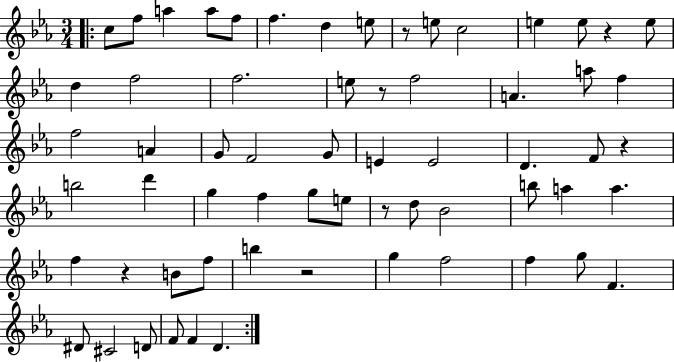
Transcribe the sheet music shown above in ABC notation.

X:1
T:
M:3/4
L:1/8
K:Eb
|: c f =a2 =a f | f3 d2 =e | z =e c4 | =e2 =e z2 =e |
d2 f4 | f6 | =e z f4 | =A3 =a f2 |
f4 =A2 | G F4 G | =E2 =E4 | D3 F z2 |
=b4 d'2 | g2 f2 g =e | z d B4 | =b =a2 =a3 |
f2 z2 =B f | =b2 z4 | g2 f4 | f2 g F3 |
^D ^C4 =D | F F2 D3 :|